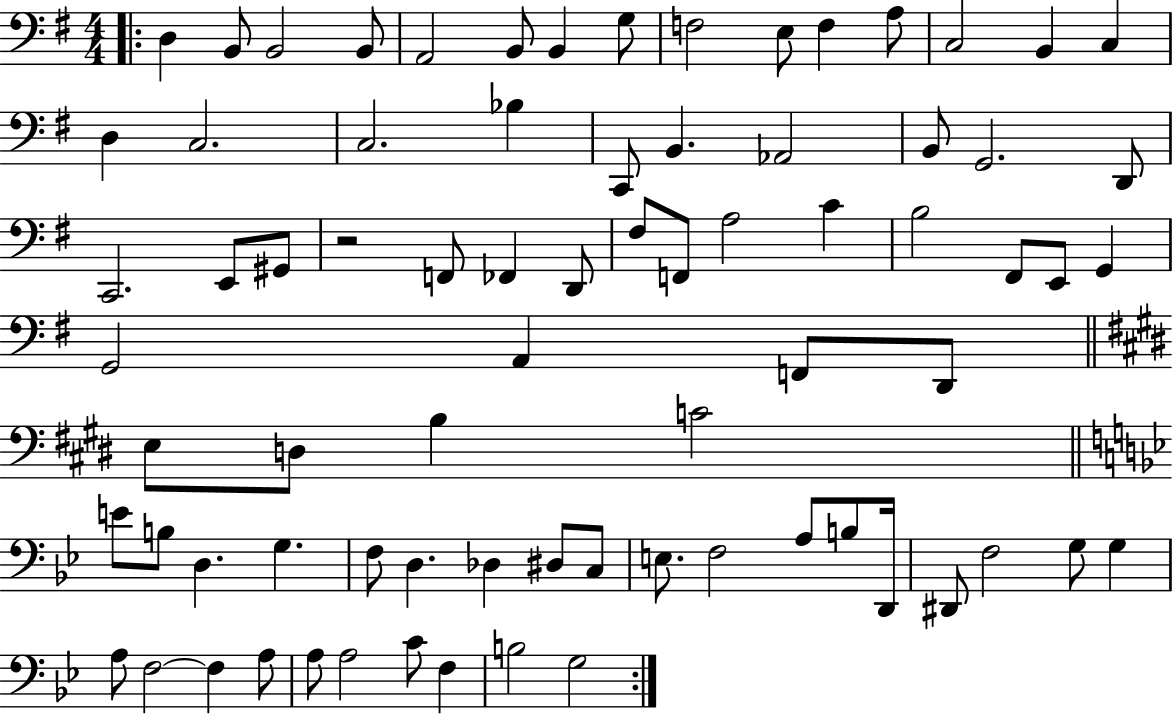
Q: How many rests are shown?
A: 1